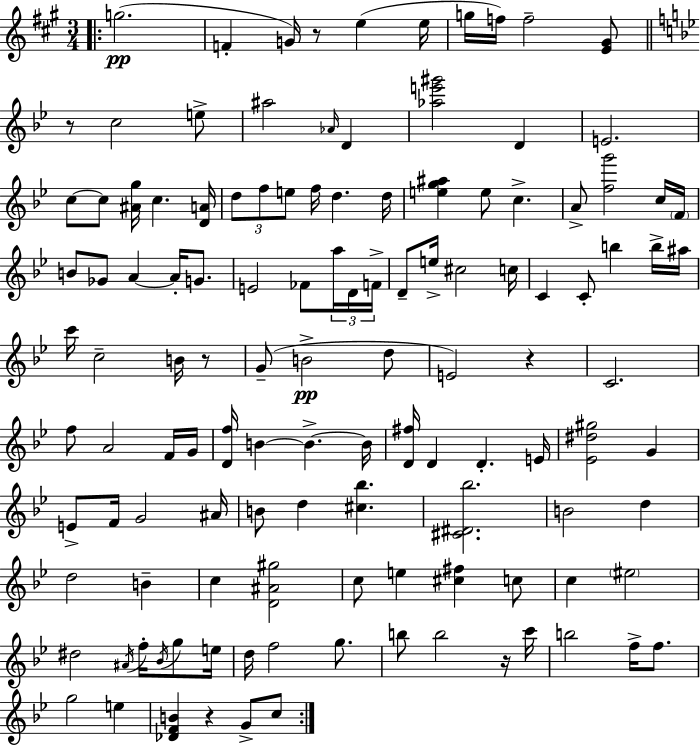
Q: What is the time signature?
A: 3/4